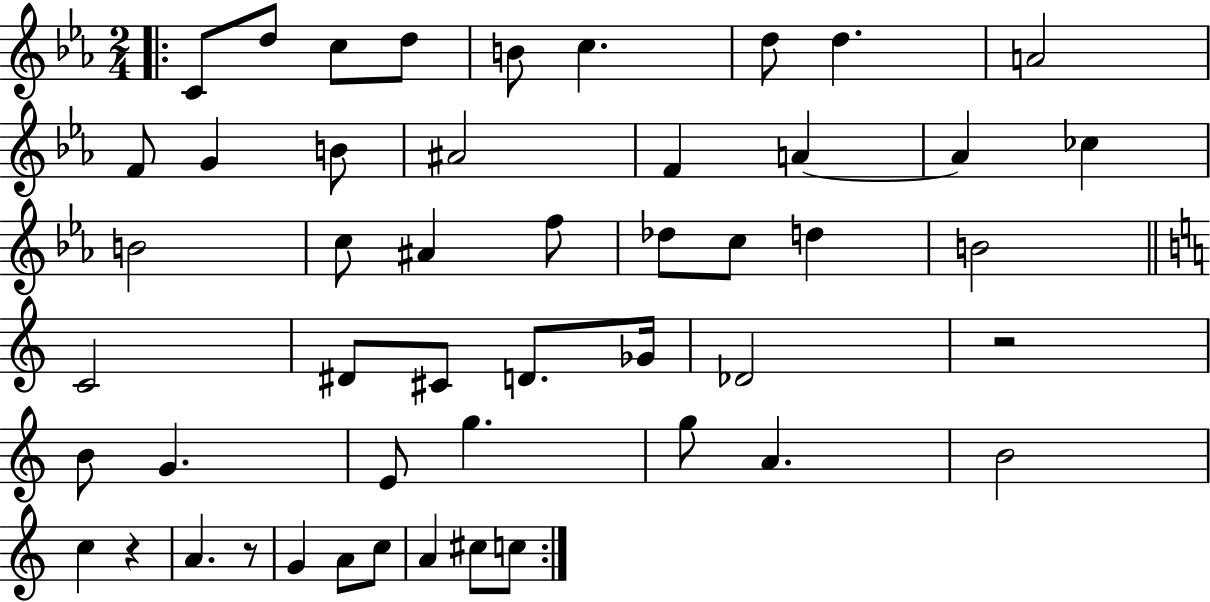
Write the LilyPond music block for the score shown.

{
  \clef treble
  \numericTimeSignature
  \time 2/4
  \key ees \major
  \repeat volta 2 { \bar ".|:" c'8 d''8 c''8 d''8 | b'8 c''4. | d''8 d''4. | a'2 | \break f'8 g'4 b'8 | ais'2 | f'4 a'4~ | a'4 ces''4 | \break b'2 | c''8 ais'4 f''8 | des''8 c''8 d''4 | b'2 | \break \bar "||" \break \key c \major c'2 | dis'8 cis'8 d'8. ges'16 | des'2 | r2 | \break b'8 g'4. | e'8 g''4. | g''8 a'4. | b'2 | \break c''4 r4 | a'4. r8 | g'4 a'8 c''8 | a'4 cis''8 c''8 | \break }
}